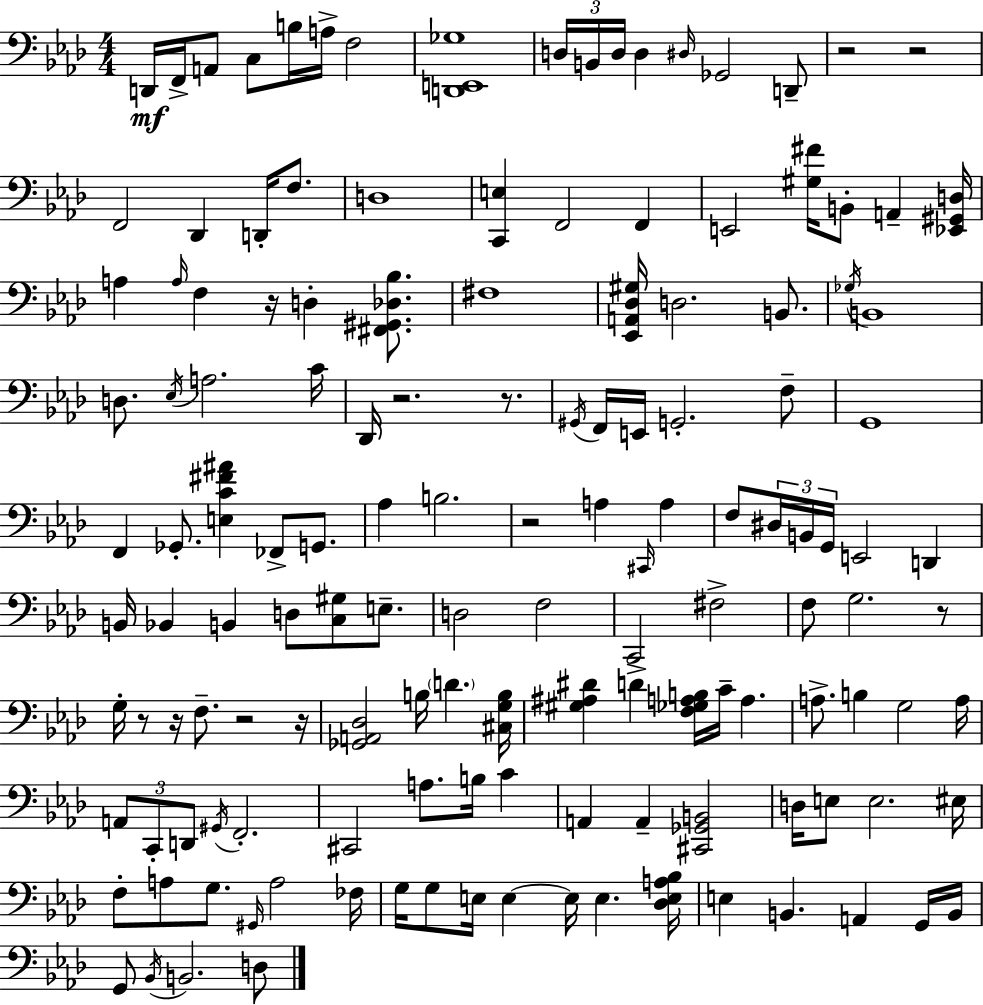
{
  \clef bass
  \numericTimeSignature
  \time 4/4
  \key aes \major
  d,16\mf f,16-> a,8 c8 b16 a16-> f2 | <d, e, ges>1 | \tuplet 3/2 { d16 b,16 d16 } d4 \grace { dis16 } ges,2 d,8-- | r2 r2 | \break f,2 des,4 d,16-. f8. | d1 | <c, e>4 f,2 f,4 | e,2 <gis fis'>16 b,8-. a,4-- <ees, gis, d>16 | \break a4 \grace { a16 } f4 r16 d4-. <fis, gis, des bes>8. | fis1 | <ees, a, des gis>16 d2. b,8. | \acciaccatura { ges16 } b,1 | \break d8. \acciaccatura { ees16 } a2. c'16 | des,16 r2. r8. | \acciaccatura { gis,16 } f,16 e,16 g,2.-. f8-- | g,1 | \break f,4 ges,8.-. <e c' fis' ais'>4 fes,8-> g,8. | aes4 b2. | r2 a4 \grace { cis,16 } a4 | f8 \tuplet 3/2 { dis16 b,16 g,16 } e,2 d,4 | \break b,16 bes,4 b,4 d8 <c gis>8 e8.-- | d2 f2 | c,2 fis2-> | f8 g2. r8 | \break g16-. r8 r16 f8.-- r2 r16 | <ges, a, des>2 b16 \parenthesize d'4. <cis g b>16 | <gis ais dis'>4 d'4-> <f ges a b>16 c'16-- a4. | a8.-> b4 g2 a16 | \break \tuplet 3/2 { a,8 c,8-. d,8 } \acciaccatura { gis,16 } f,2.-. | cis,2 a8. b16 c'4 | a,4 a,4-- <cis, ges, b,>2 | d16 e8 e2. eis16 | \break f8-. a8 g8. \grace { gis,16 } a2 fes16 | g16 g8 e16 e4~ e16 e4. <des e a bes>16 | e4 b,4. a,4 g,16 b,16 | g,8 \acciaccatura { bes,16 } b,2. d8 | \break \bar "|."
}